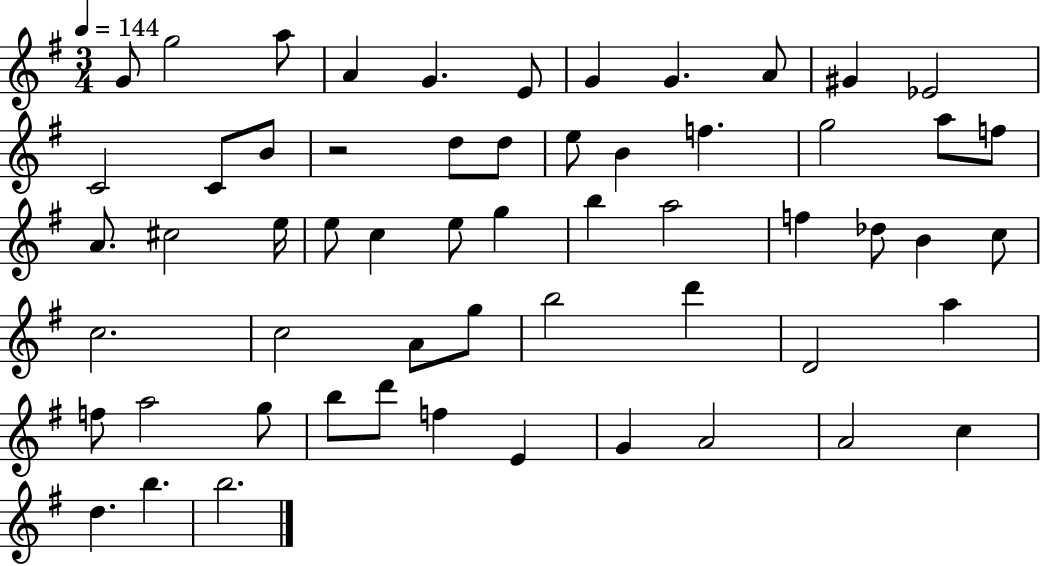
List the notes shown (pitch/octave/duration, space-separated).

G4/e G5/h A5/e A4/q G4/q. E4/e G4/q G4/q. A4/e G#4/q Eb4/h C4/h C4/e B4/e R/h D5/e D5/e E5/e B4/q F5/q. G5/h A5/e F5/e A4/e. C#5/h E5/s E5/e C5/q E5/e G5/q B5/q A5/h F5/q Db5/e B4/q C5/e C5/h. C5/h A4/e G5/e B5/h D6/q D4/h A5/q F5/e A5/h G5/e B5/e D6/e F5/q E4/q G4/q A4/h A4/h C5/q D5/q. B5/q. B5/h.